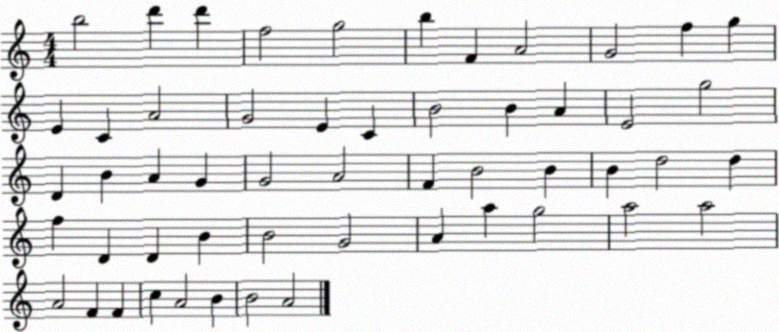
X:1
T:
M:4/4
L:1/8
K:C
b4 d'2 d'2 | f4 g4 | b2 F2 A4 | G4 f2 g2 |
E2 C2 A4 | G4 E2 C2 | B4 B2 A2 | E4 g4 |
D2 B2 A2 G2 | G4 A4 | F2 B4 B2 | B2 d4 d2 |
f2 D2 D2 B2 | B4 G4 | A2 a2 g4 | a4 a4 |
A4 F2 F2 | c2 A4 B2 | B4 A4 |]